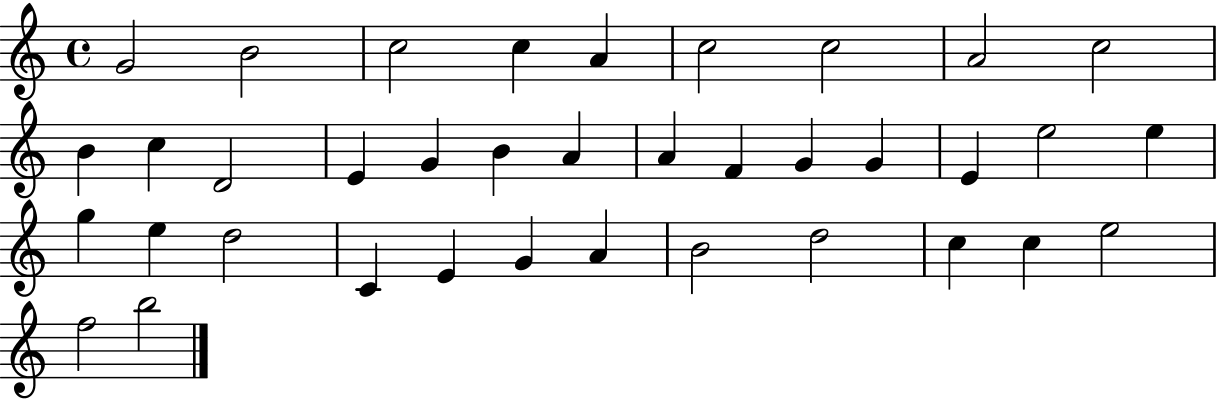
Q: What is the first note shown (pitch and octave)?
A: G4